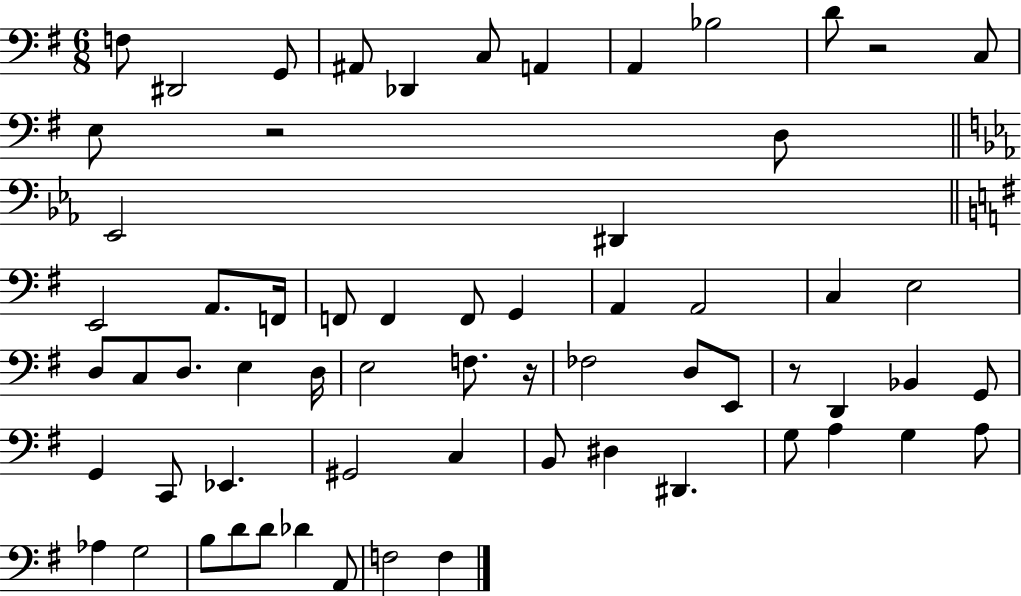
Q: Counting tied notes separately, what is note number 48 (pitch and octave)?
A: G3